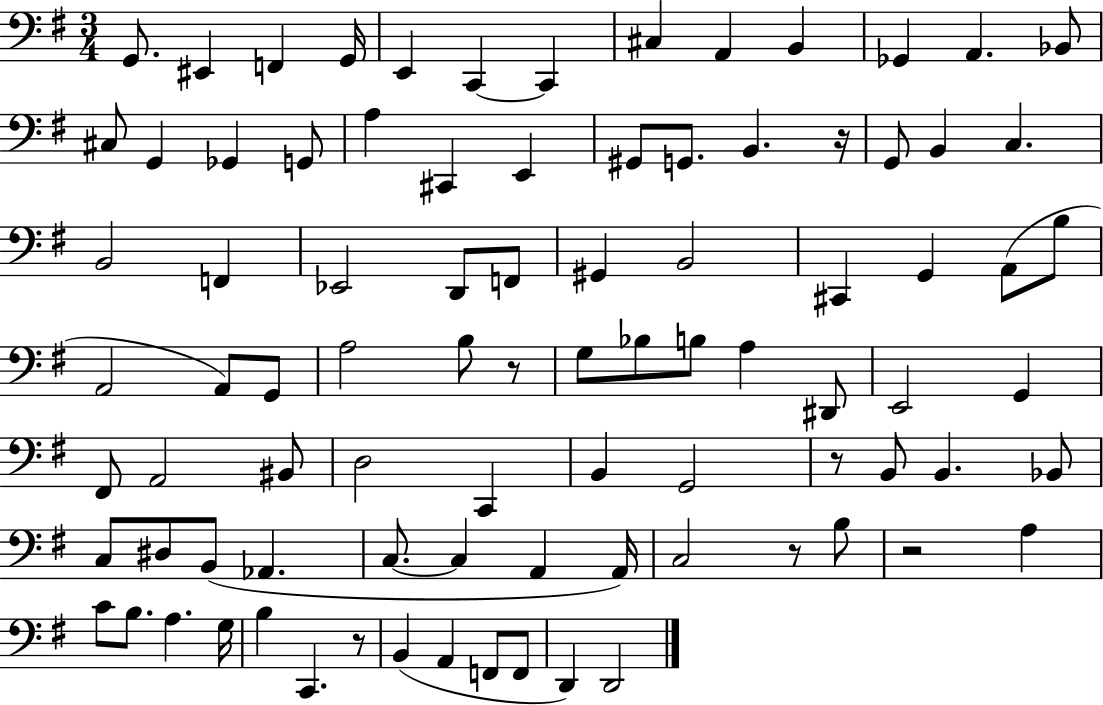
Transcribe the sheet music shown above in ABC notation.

X:1
T:
M:3/4
L:1/8
K:G clef=bass
G,,3/2 ^E,,2 =F,,2 G,,/2 | E,,2 C,,2- C,,2 | ^C,2 A,,2 B,,2 | _G,,2 A,,3 _B,, |
^C, G,,2 _G,,2 =G,, | A,2 ^C,,2 E,,2 | ^G,, =G,,3/2 B,,3 z/2 | G,, B,,2 C,3 |
B,,4 =F,,2 | _E,,4 D,, =F,, | ^G,,2 B,,4 | ^C,,2 G,,2 (A,, B, |
A,,4 A,,) G,, | A,4 B, z | G, _B, =B, A,2 ^D,, | E,,4 G,,2 |
F,, A,,4 ^B,, | D,4 C,,2 | B,,2 G,,4 | z B,, B,,3 _B,, |
C, ^D, (B,, _A,,3 | C,3/2- C,2 A,,2 A,,/2) | C,4 z B, | z4 A,2 |
C B,3/2 A,3 G,/2 | B,2 C,,3 z | (B,,2 A,,2 =F,, =F,, | D,,2) D,,4 |]